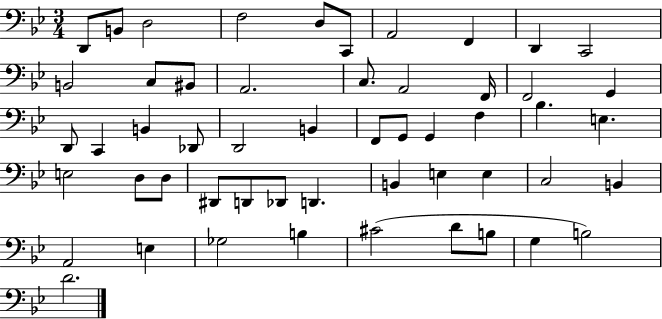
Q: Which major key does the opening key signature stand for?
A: Bb major